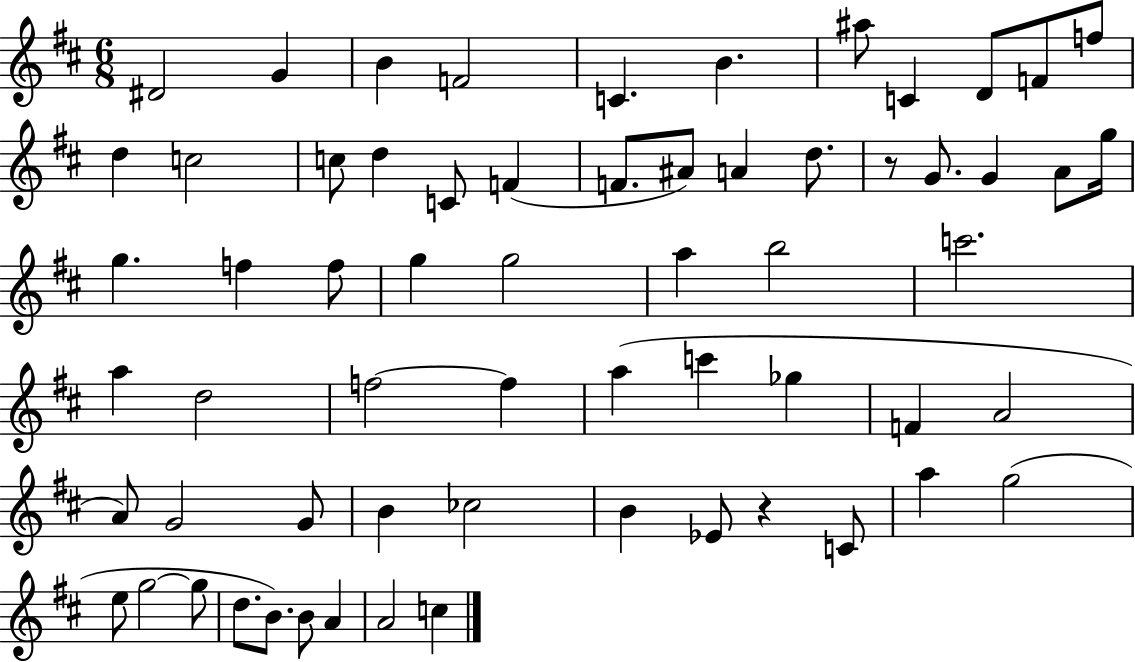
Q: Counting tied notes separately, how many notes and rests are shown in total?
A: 63